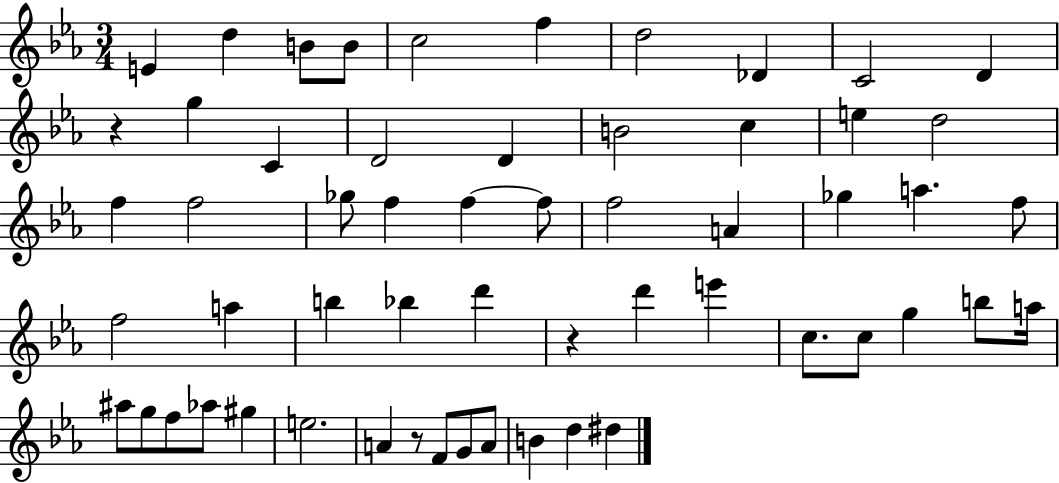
{
  \clef treble
  \numericTimeSignature
  \time 3/4
  \key ees \major
  e'4 d''4 b'8 b'8 | c''2 f''4 | d''2 des'4 | c'2 d'4 | \break r4 g''4 c'4 | d'2 d'4 | b'2 c''4 | e''4 d''2 | \break f''4 f''2 | ges''8 f''4 f''4~ f''8 | f''2 a'4 | ges''4 a''4. f''8 | \break f''2 a''4 | b''4 bes''4 d'''4 | r4 d'''4 e'''4 | c''8. c''8 g''4 b''8 a''16 | \break ais''8 g''8 f''8 aes''8 gis''4 | e''2. | a'4 r8 f'8 g'8 a'8 | b'4 d''4 dis''4 | \break \bar "|."
}